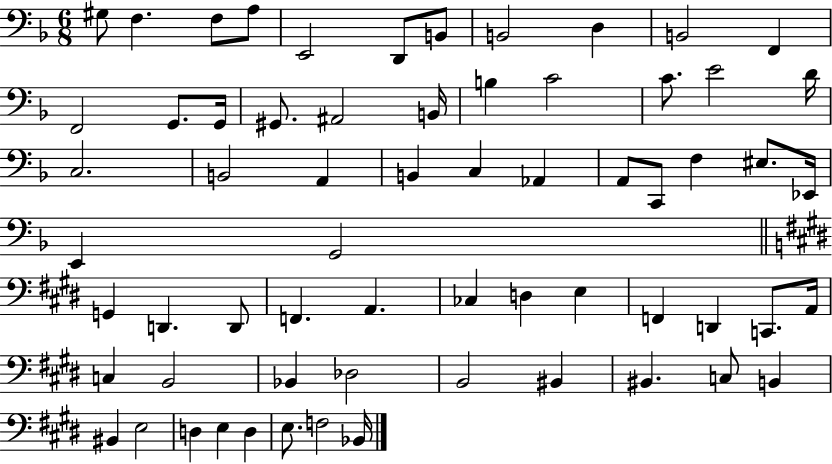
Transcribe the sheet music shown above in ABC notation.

X:1
T:
M:6/8
L:1/8
K:F clef=bass
^G, F,3 F, A, | E,,4 D,, =B,, | =B,,4 D,2 | =B,,4 F,,2 |
F,,4 G,,3/2 G,,/2 | ^G,,3/2 ^A,,4 =B,,/2 | =B,2 C4 | C3/2 E4 D/2 |
C,6 | =B,,4 A,,2 | =B,,2 C,2 _A,,2 | A,, C,, F,2 ^E,3/2 _E,,/2 |
E,,2 G,,4 ||
K:E clef=bass
=G,,2 =D,,3 =D,, | =F,,3 A,,3 | _C,2 =D,2 E,2 | =F,,2 =D,,2 =C,,3/2 A,,/2 |
=C,2 B,,4 | _B,,2 _D,4 | B,,4 ^B,,2 | ^B,,3 =C, =B,,2 |
^B,,2 E,4 | =D,2 E,2 =D,2 | E,3/2 =F,4 _B,,/2 |]